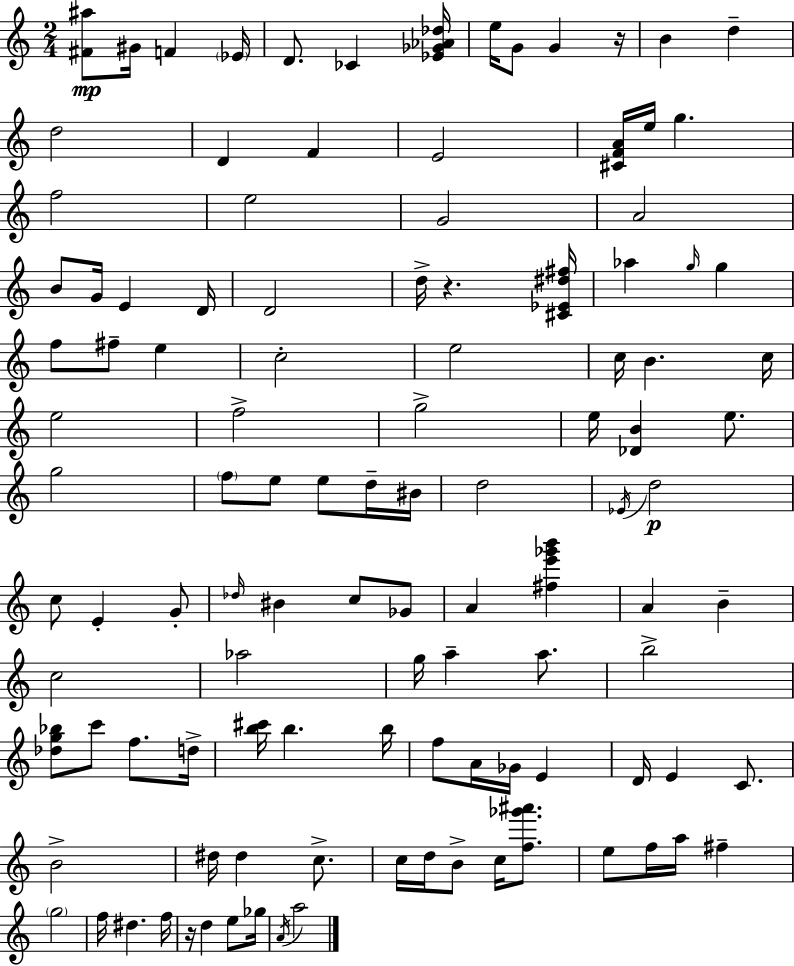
[F#4,A#5]/e G#4/s F4/q Eb4/s D4/e. Cb4/q [Eb4,Gb4,Ab4,Db5]/s E5/s G4/e G4/q R/s B4/q D5/q D5/h D4/q F4/q E4/h [C#4,F4,A4]/s E5/s G5/q. F5/h E5/h G4/h A4/h B4/e G4/s E4/q D4/s D4/h D5/s R/q. [C#4,Eb4,D#5,F#5]/s Ab5/q {G5/s} G5/q F5/e F#5/e E5/q C5/h E5/h C5/s B4/q. C5/s E5/h F5/h G5/h E5/s [Db4,B4]/q E5/e. G5/h F5/e E5/e E5/e D5/s B#4/s D5/h {Eb4/s} D5/h C5/e E4/q G4/e {Db5/s} B#4/q C5/e Gb4/e A4/q [F#5,E6,Gb6,B6]/q A4/q B4/q C5/h Ab5/h G5/s A5/q A5/e. B5/h [Db5,G5,Bb5]/e C6/e F5/e. D5/s [B5,C#6]/s B5/q. B5/s F5/e A4/s Gb4/s E4/q D4/s E4/q C4/e. B4/h D#5/s D#5/q C5/e. C5/s D5/s B4/e C5/s [F5,Gb6,A#6]/e. E5/e F5/s A5/s F#5/q G5/h F5/s D#5/q. F5/s R/s D5/q E5/e Gb5/s {A4/s} A5/h